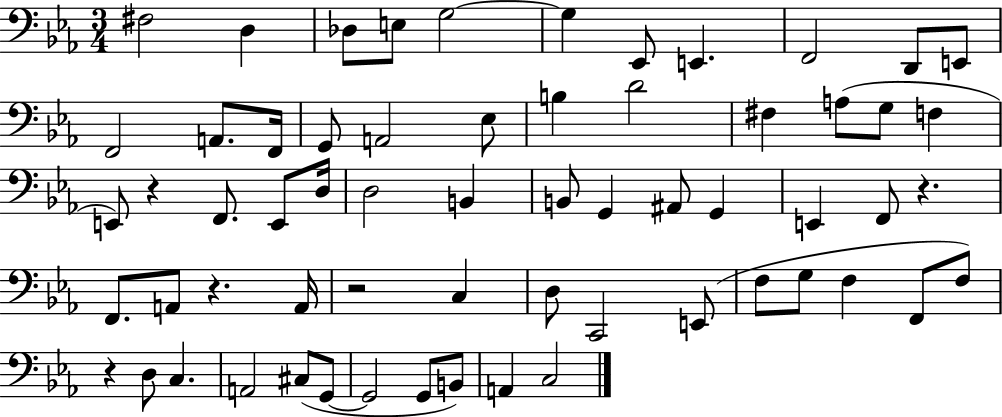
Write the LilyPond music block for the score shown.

{
  \clef bass
  \numericTimeSignature
  \time 3/4
  \key ees \major
  fis2 d4 | des8 e8 g2~ | g4 ees,8 e,4. | f,2 d,8 e,8 | \break f,2 a,8. f,16 | g,8 a,2 ees8 | b4 d'2 | fis4 a8( g8 f4 | \break e,8) r4 f,8. e,8 d16 | d2 b,4 | b,8 g,4 ais,8 g,4 | e,4 f,8 r4. | \break f,8. a,8 r4. a,16 | r2 c4 | d8 c,2 e,8( | f8 g8 f4 f,8 f8) | \break r4 d8 c4. | a,2 cis8( g,8~ | g,2 g,8 b,8) | a,4 c2 | \break \bar "|."
}